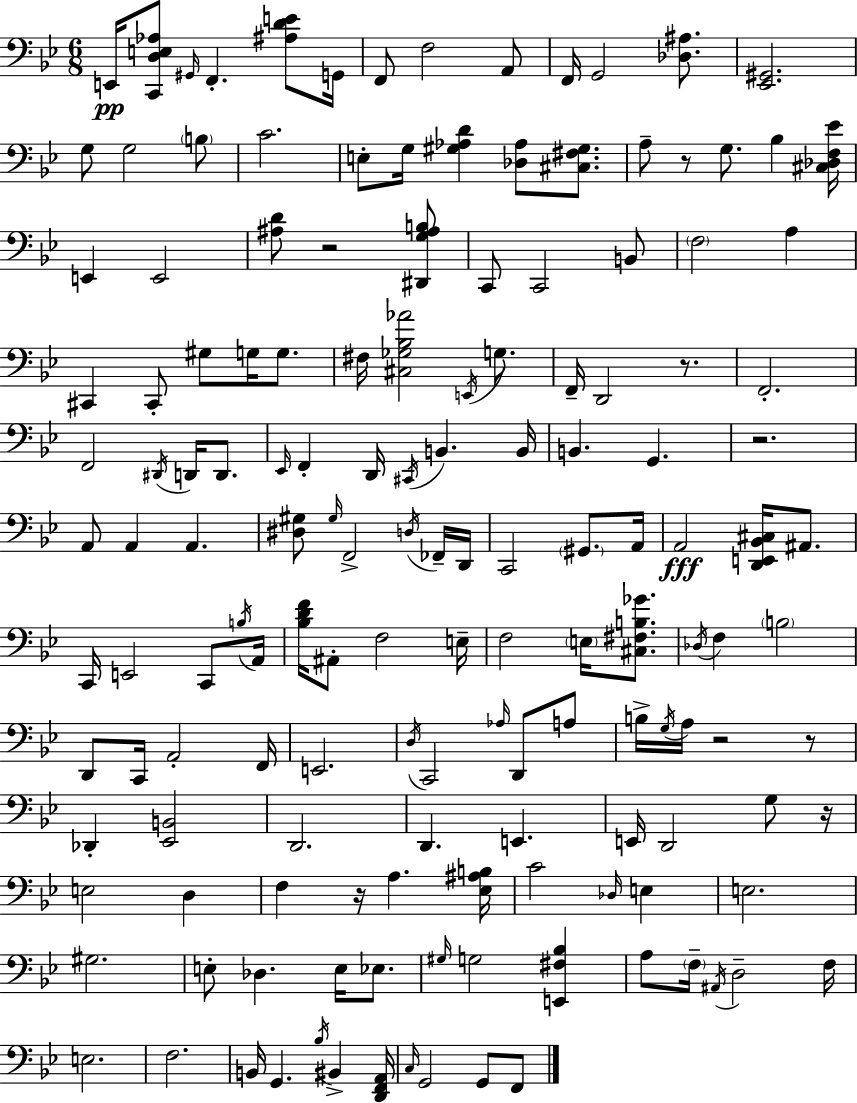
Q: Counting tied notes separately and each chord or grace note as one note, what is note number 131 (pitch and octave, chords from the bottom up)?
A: D3